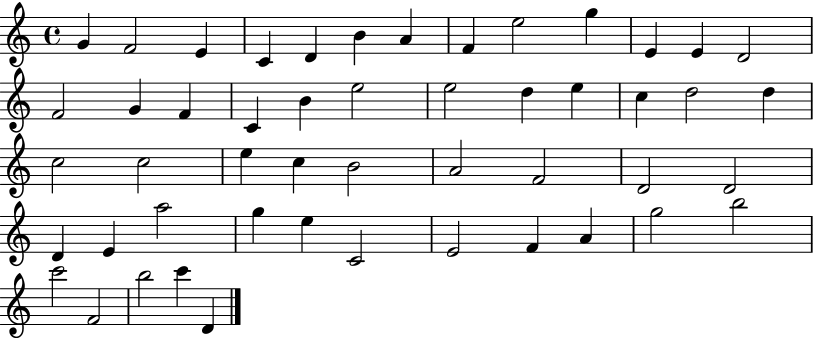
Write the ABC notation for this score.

X:1
T:
M:C
L:1/8
K:C
G2 F4 E2 | C2 D2 B2 A2 | F2 e4 g2 | E2 E2 D4 |
F4 G2 F2 | C2 B2 e4 | e4 d2 e2 | c2 d4 d2 |
c4 c4 | e2 c2 B4 | A4 F4 | D4 D4 |
D2 E2 a4 | g2 e2 C4 | E4 F2 A2 | g4 b4 |
c'4 F4 | b4 c'2 D2 |]